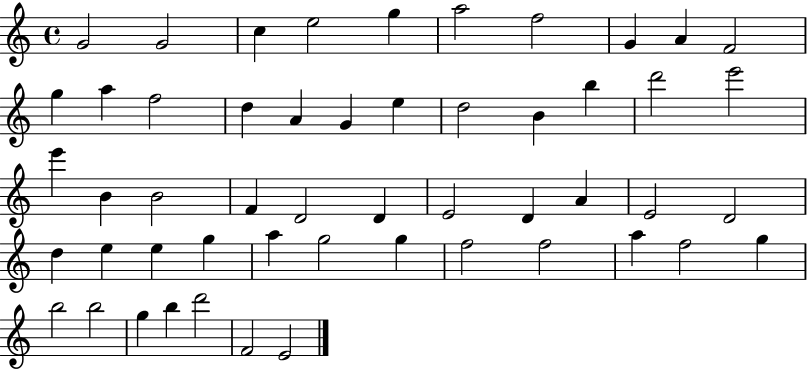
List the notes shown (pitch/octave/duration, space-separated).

G4/h G4/h C5/q E5/h G5/q A5/h F5/h G4/q A4/q F4/h G5/q A5/q F5/h D5/q A4/q G4/q E5/q D5/h B4/q B5/q D6/h E6/h E6/q B4/q B4/h F4/q D4/h D4/q E4/h D4/q A4/q E4/h D4/h D5/q E5/q E5/q G5/q A5/q G5/h G5/q F5/h F5/h A5/q F5/h G5/q B5/h B5/h G5/q B5/q D6/h F4/h E4/h